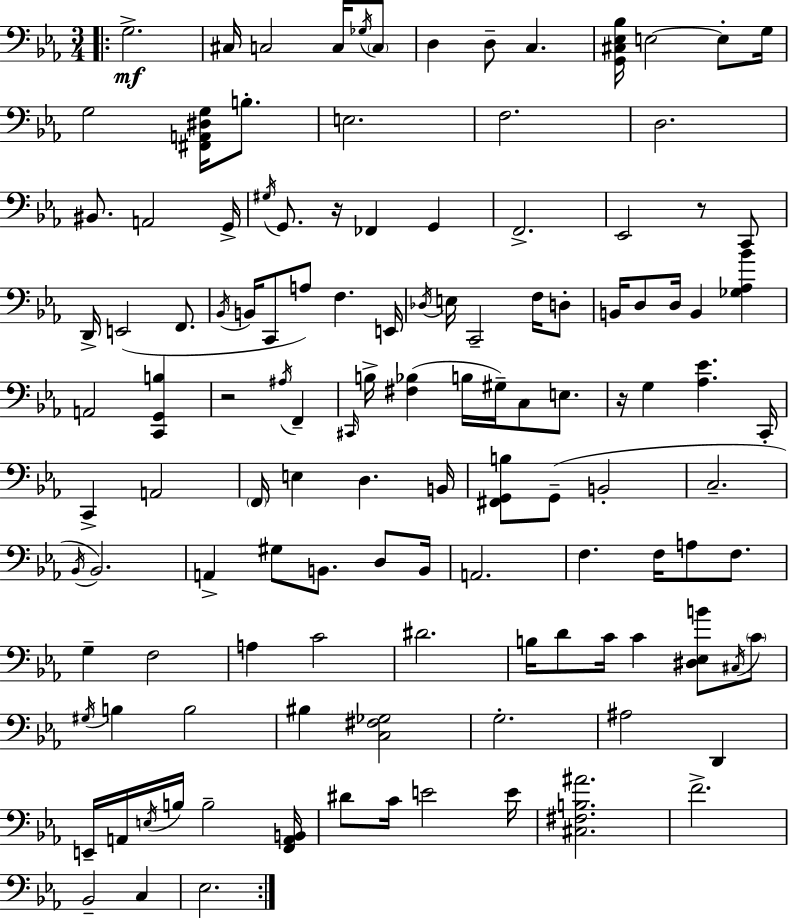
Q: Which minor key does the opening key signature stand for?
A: C minor